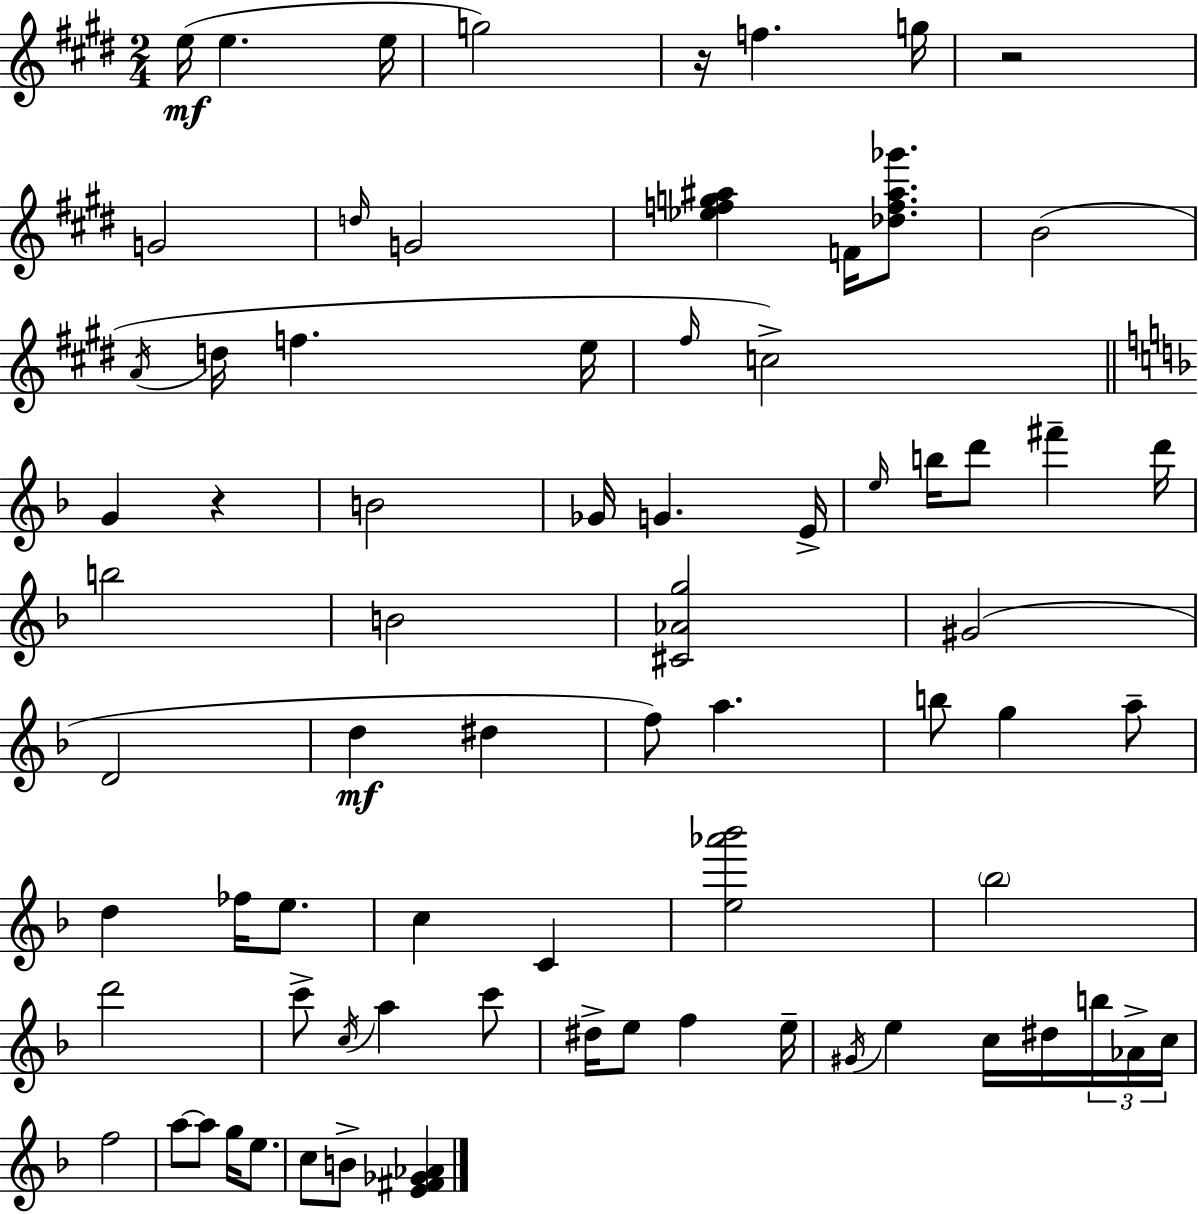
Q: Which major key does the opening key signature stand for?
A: E major